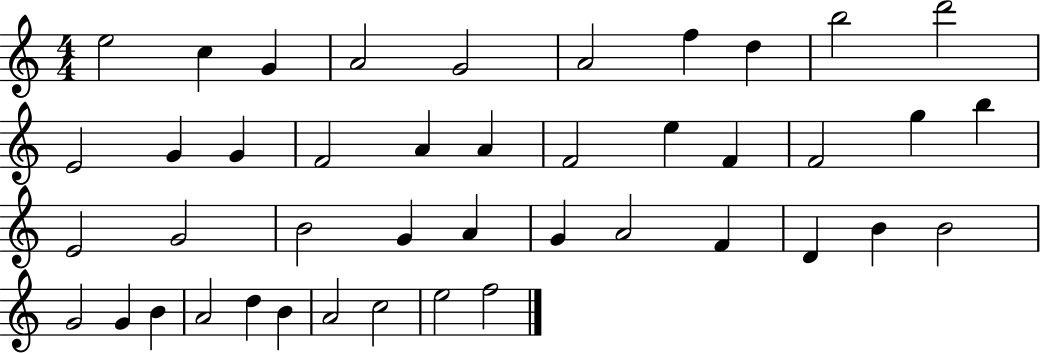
X:1
T:
M:4/4
L:1/8
K:C
e4 c2 G2 | A4 G4 | A4 f2 d2 | b4 d'4 |
E4 G2 G2 | F4 A2 A2 | F4 e2 F2 | F4 g2 b2 |
E4 G4 | B4 G2 A2 | G2 A4 F2 | D2 B2 B4 |
G4 G2 B2 | A4 d2 B2 | A4 c4 | e4 f4 |]